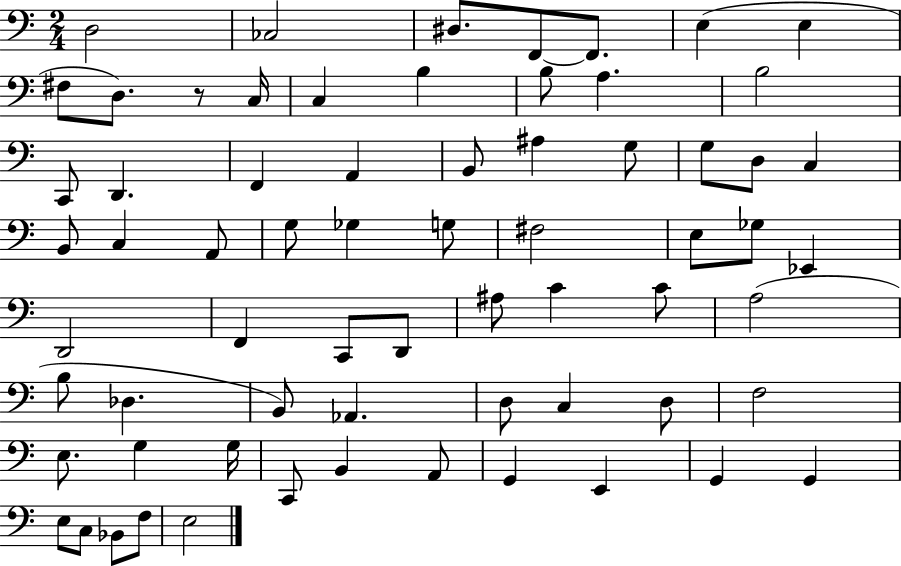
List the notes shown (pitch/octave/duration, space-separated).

D3/h Cb3/h D#3/e. F2/e F2/e. E3/q E3/q F#3/e D3/e. R/e C3/s C3/q B3/q B3/e A3/q. B3/h C2/e D2/q. F2/q A2/q B2/e A#3/q G3/e G3/e D3/e C3/q B2/e C3/q A2/e G3/e Gb3/q G3/e F#3/h E3/e Gb3/e Eb2/q D2/h F2/q C2/e D2/e A#3/e C4/q C4/e A3/h B3/e Db3/q. B2/e Ab2/q. D3/e C3/q D3/e F3/h E3/e. G3/q G3/s C2/e B2/q A2/e G2/q E2/q G2/q G2/q E3/e C3/e Bb2/e F3/e E3/h